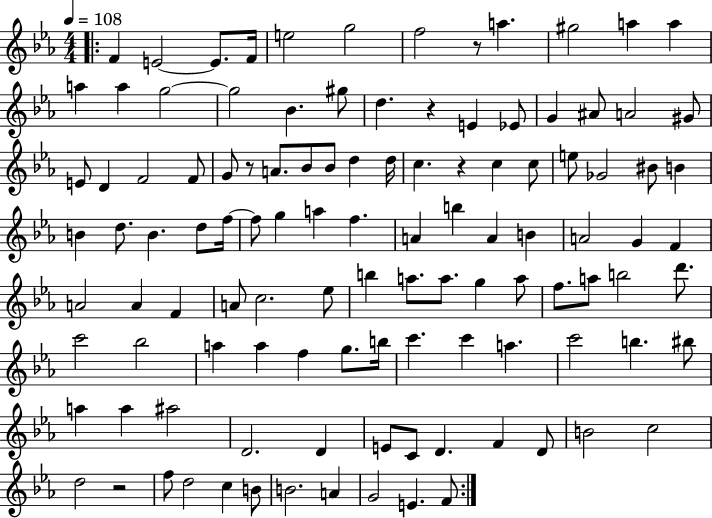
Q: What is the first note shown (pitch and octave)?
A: F4